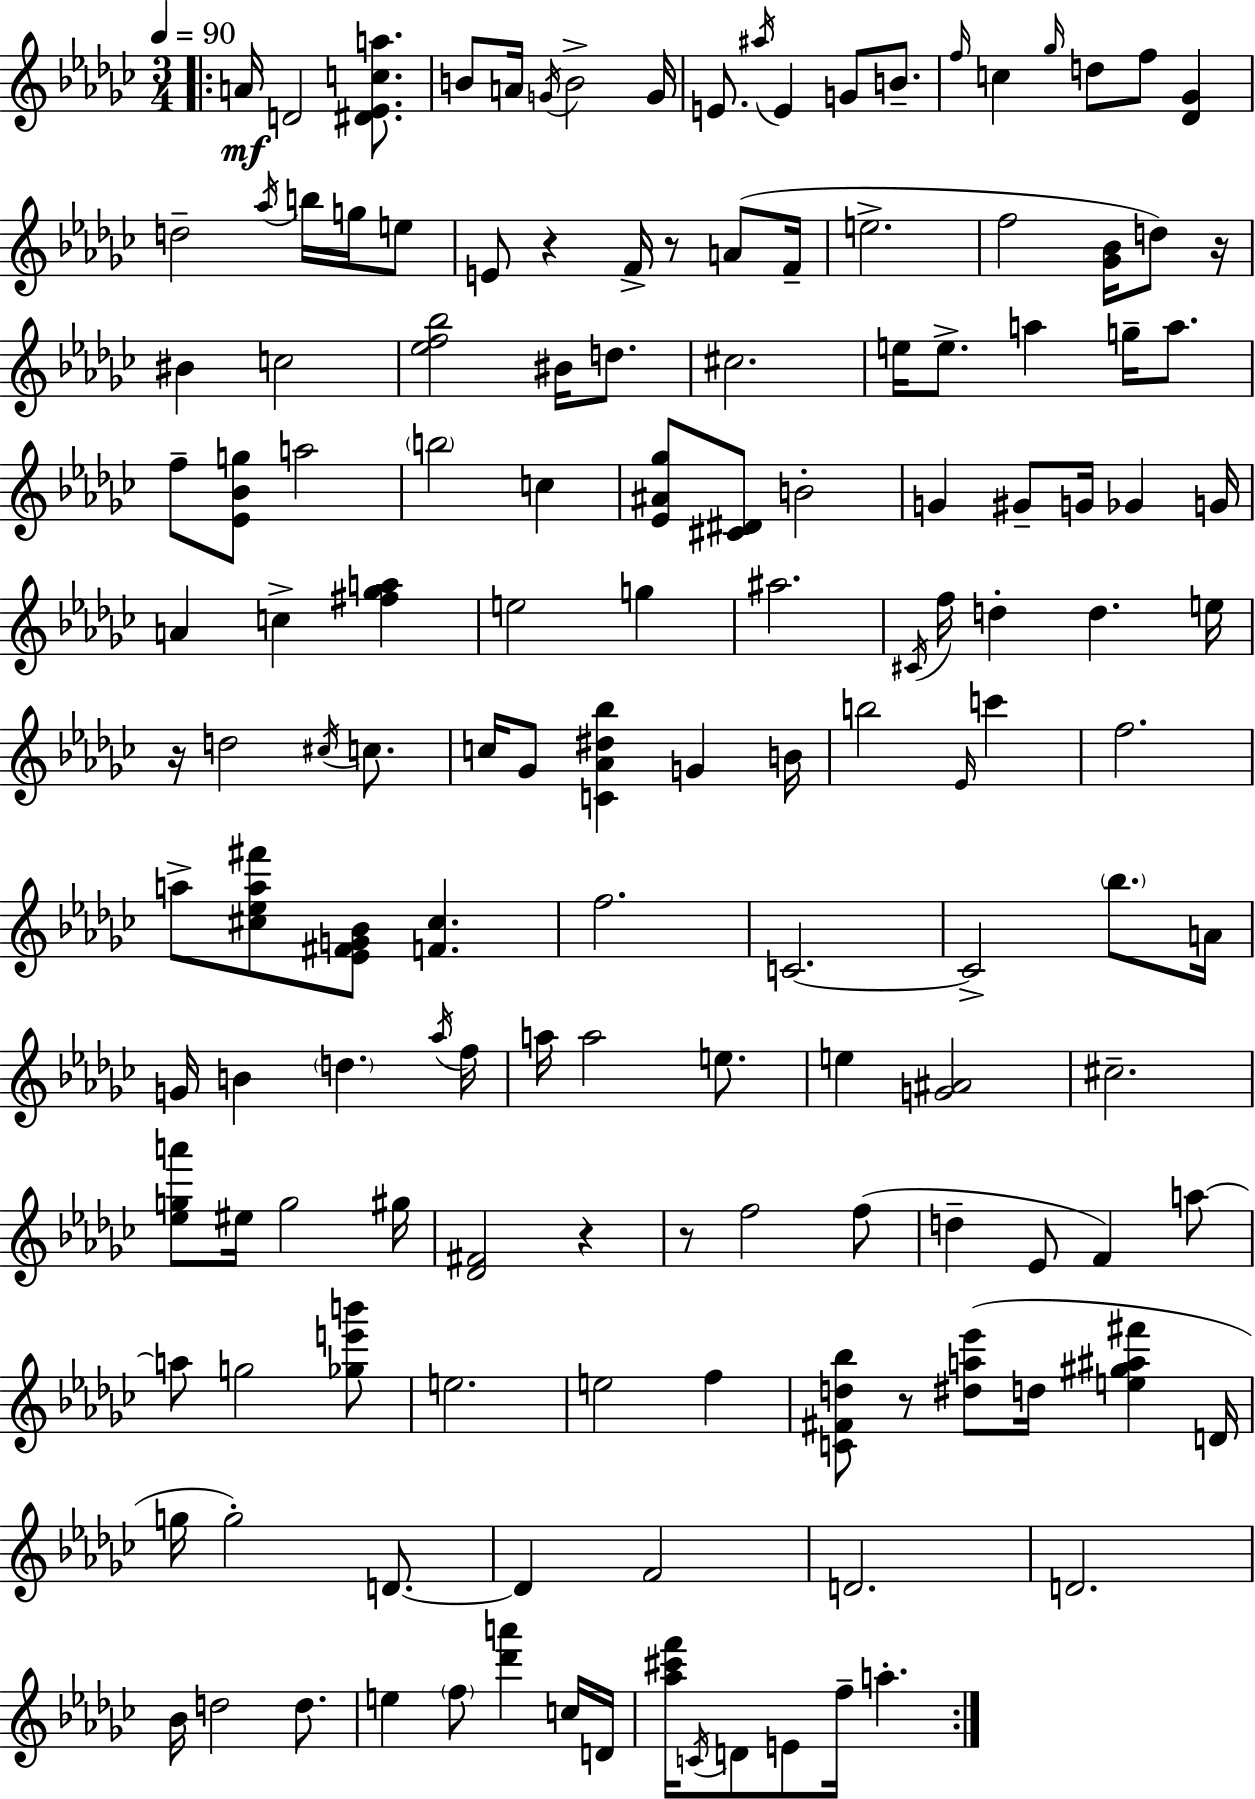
X:1
T:
M:3/4
L:1/8
Q:1/4=90
K:Ebm
|: !mf!=A/2 =D4 [^DE=c=a]3/2 | =B =A/2 {/=G/2} !accent!=B4 =G/2 | =E3/2 {/^a/2} =E2 =G !tenuto!=B3/2 | {f/2} =c2 {g/2} =d f [_DG]2 |
!tenuto!=d4 {/a/2} =b/2 =g/2 =e | =E z2 !accent!F/2 z (=A !tenuto!F/2 | !accent!=e6 | f4 [GB]/2 =d) z/2 |
^B2 =c4 | [efb]4 ^B/2 =d3/2 | ^c6 | =e/2 !accent!=e3/2 =a2 !tenuto!=g/2 =a3/2 |
!tenuto!f [EB=g] =a4 | =b4 =c2 | [E^Ag] [^C^D] .=B4 | =G2 !tenuto!^G =G/2 _G2 =G/2 |
=A2 !accent!=c2 [^fg=a]2 | =e4 =g2 | ^a6 | {/^C/2} f/2 .=d2 =d3 =e/2 |
z/2 =d4 {/^c/2} =c3/2 | =c/2 G [=CA^db]2 =G2 =B/2 | =b4 {E/2} =c'2 | f6 |
!accent!=a [^ce=a^f'] [E^F=GB] [=F^c]3 | f6 | =C6- | !accent!=C4 b3/2 =A/2 |
=G/2 =B2 =d3 {/a/2} f/2 | =a/2 =a4 =e3/2 | =e2 [=G^A]4 | !tenuto!^c6 |
[e=g=a'] ^e/2 =g4 ^g/2 | [D^F]4 z2 | z f4 (f | !tenuto!=d2 E F2) =a- |
=a =g4 [_g=e'=b'] | =e6 | =e4 f2 | [=C^F=db] z ([^d=ae'] =d/2 [=e^g^a^f']2 =D/2 |
=g/2 .=g4) =D3/2- | =D2 F4 | =D6 | =D6 |
B/2 =d4 =d3/2 | =e2 f [d'=a']2 =c/2 =D/2 | [a^c'f']/2 {/=C/2} =D =E !tenuto!f/2 .=a3 :|